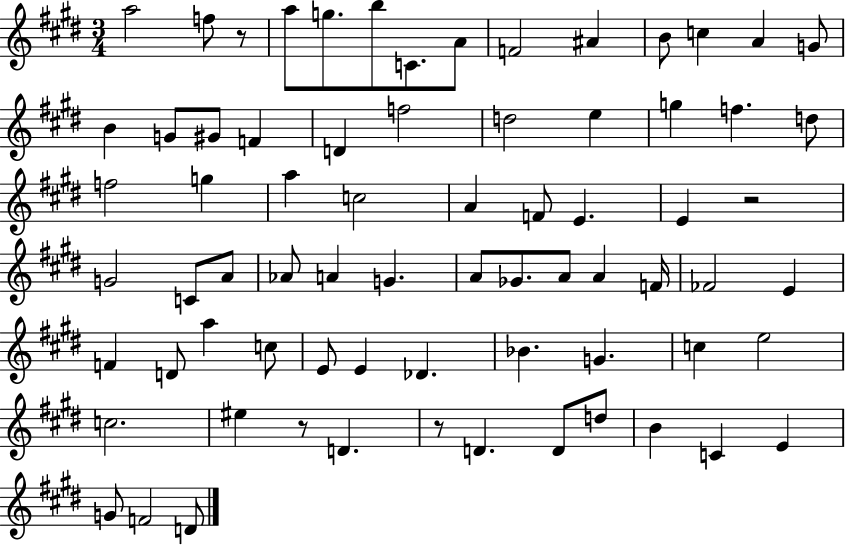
X:1
T:
M:3/4
L:1/8
K:E
a4 =f z | a =g3/2 b =C3/2 A | =F4 ^A2 | B =c2 A2 =G |
B2 =G ^G =F2 | =D2 =f4 | =d4 e2 | =g2 =f3 =d |
=f4 =g2 | a2 =c4 | A2 =F E3 | E2 z4 |
=G4 =C A | _A =A2 =G3 | A _G3/2 A A2 =F/2 | _F4 E2 |
=F2 =D a2 =c | E E2 _D3 | _B3 =G3 | =c2 e4 |
=c6 | ^e2 z =D3 | z =D3 =D =d | B2 =C2 E2 |
=G =F4 =D |]